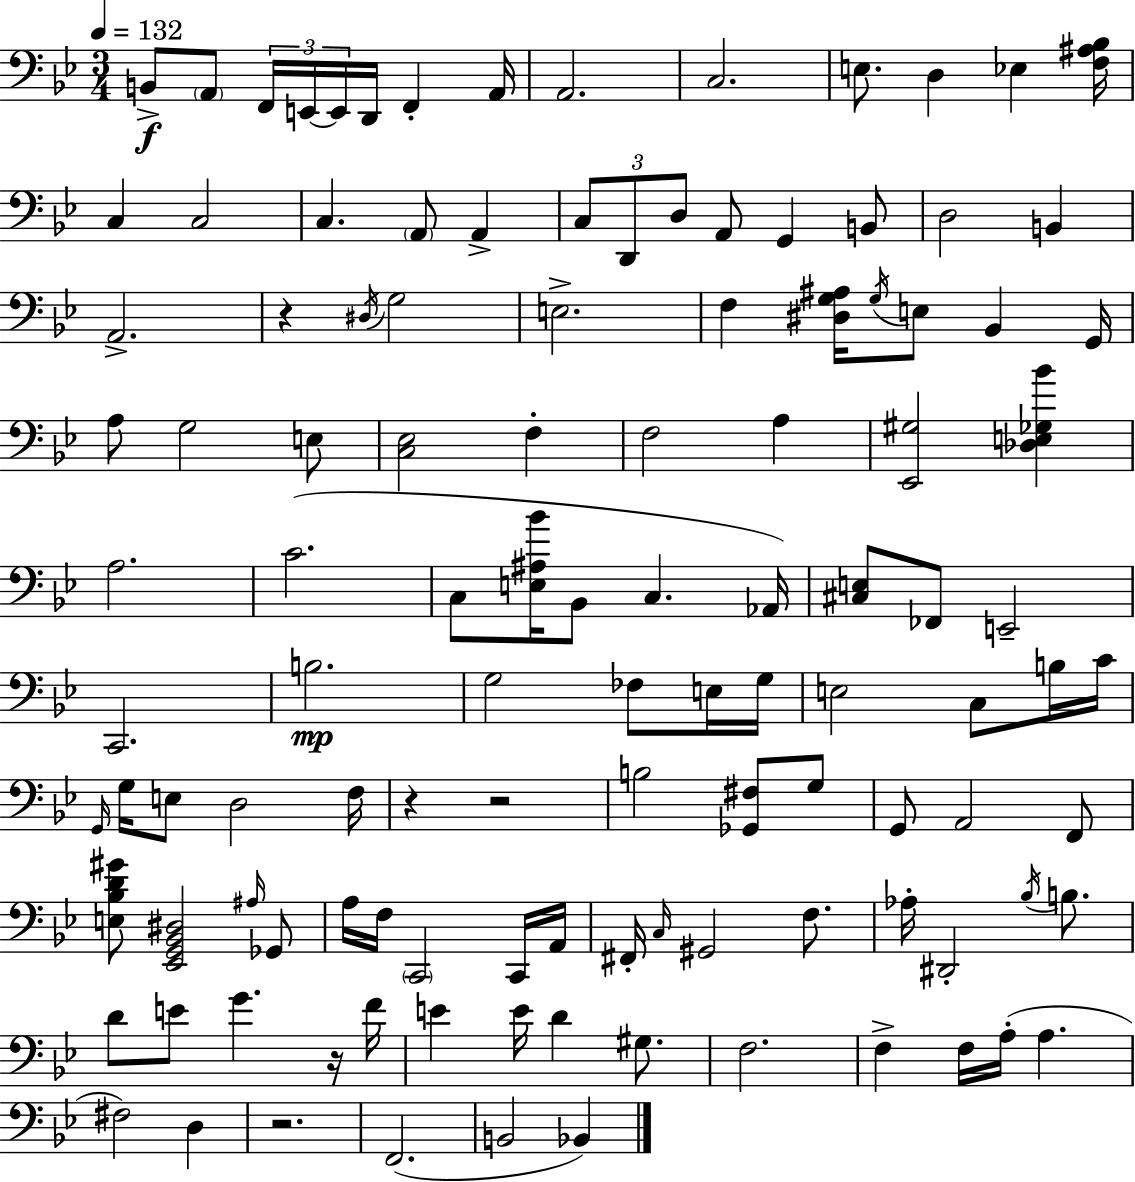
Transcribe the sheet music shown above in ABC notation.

X:1
T:
M:3/4
L:1/8
Q:1/4=132
K:Bb clef=bass
!f!!accent!=B,, A,, (3F,,/2 =E,,/2- =E,,/2 D,,/2 .F,,2 A,,/2 | A,,6 | C,6 | =E,3/2 D,2 _E,2 [F,^A,B,]/2 |
C,2 C,4 | C,3 A,, !accent!A,,2 | (3C, D,, D, A,, G,,2 =B,, | D,4 =B,,2 |
!accent!A,,6 | z2 {/^D,/2} G,4 | !accent!=E,6 | F,2 [^D,G,^A,]/2 {/G,/2} =E, B,,2 G,,/2 |
A, G,4 =E, | [C,E,]4 .F,2 | F,4 A,2 | [E,,^G,]4 [_D,=E,_G,B]2 |
A,6 | (C6 | C, [=E,^A,B]/2 B,, C,3 _A,,/2) | [^C,=E,] _F,, !tenuto!=E,,4 |
C,,6 | !mp!=B,6 | G,4 _F, =E,/2 G,/2 | =E,4 C, =B,/2 C/2 |
{G,,/2} G,/2 =E, D,4 F,/2 | z2 z4 | =B,4 [_G,,^F,] =G, | G,, A,,4 F,, |
[=E,B,D^G] [_E,,=G,,B,,^D,]4 {^A,/2} _G,, | A,/2 F,/2 C,,4 C,,/2 A,,/2 | .^F,,/2 {C,/2} ^G,,4 =F,3/2 | ._A,/2 .^D,,4 {/B,/2} =B,3/2 |
D =E G3 z/2 F/2 | =E2 =E/2 D2 ^G,3/2 | F,6 | !accent!F,2 F,/2 (.A,/2 A,3 |
^F,4) D,2 | z6 | (F,,6 | =B,,4 _B,,2) |]